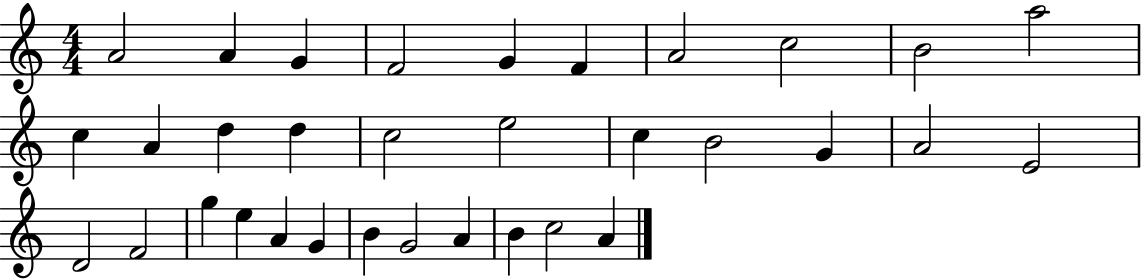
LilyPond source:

{
  \clef treble
  \numericTimeSignature
  \time 4/4
  \key c \major
  a'2 a'4 g'4 | f'2 g'4 f'4 | a'2 c''2 | b'2 a''2 | \break c''4 a'4 d''4 d''4 | c''2 e''2 | c''4 b'2 g'4 | a'2 e'2 | \break d'2 f'2 | g''4 e''4 a'4 g'4 | b'4 g'2 a'4 | b'4 c''2 a'4 | \break \bar "|."
}